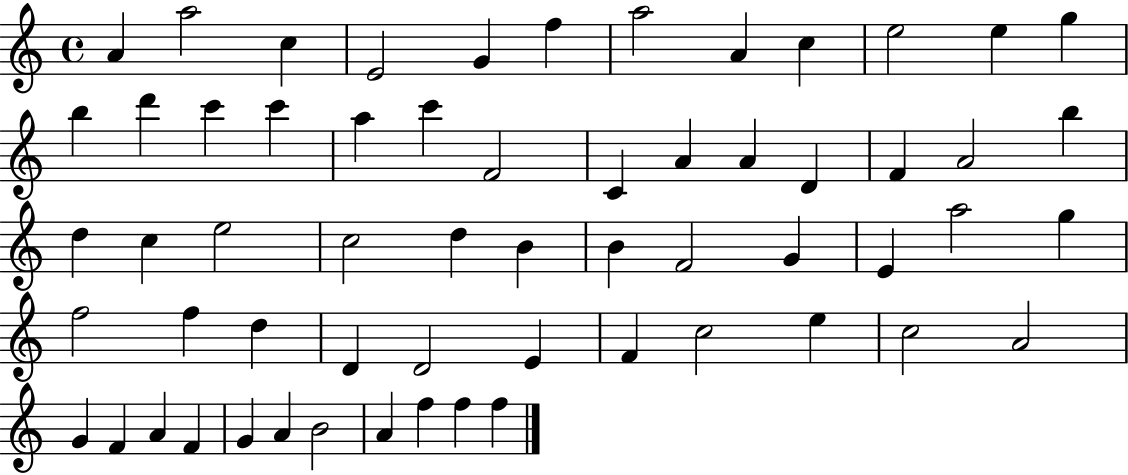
{
  \clef treble
  \time 4/4
  \defaultTimeSignature
  \key c \major
  a'4 a''2 c''4 | e'2 g'4 f''4 | a''2 a'4 c''4 | e''2 e''4 g''4 | \break b''4 d'''4 c'''4 c'''4 | a''4 c'''4 f'2 | c'4 a'4 a'4 d'4 | f'4 a'2 b''4 | \break d''4 c''4 e''2 | c''2 d''4 b'4 | b'4 f'2 g'4 | e'4 a''2 g''4 | \break f''2 f''4 d''4 | d'4 d'2 e'4 | f'4 c''2 e''4 | c''2 a'2 | \break g'4 f'4 a'4 f'4 | g'4 a'4 b'2 | a'4 f''4 f''4 f''4 | \bar "|."
}